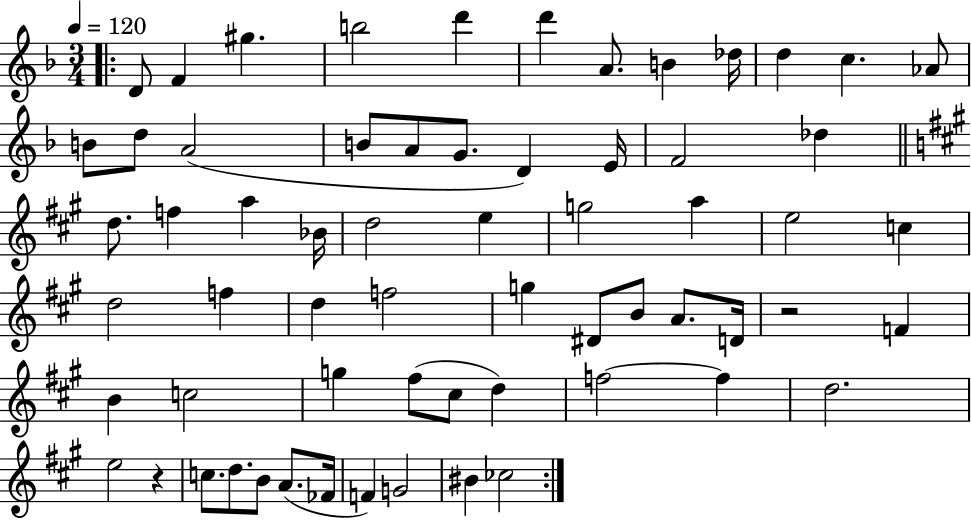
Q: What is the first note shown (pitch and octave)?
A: D4